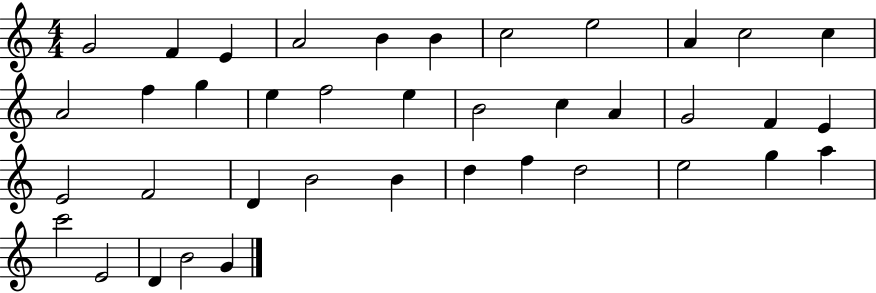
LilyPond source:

{
  \clef treble
  \numericTimeSignature
  \time 4/4
  \key c \major
  g'2 f'4 e'4 | a'2 b'4 b'4 | c''2 e''2 | a'4 c''2 c''4 | \break a'2 f''4 g''4 | e''4 f''2 e''4 | b'2 c''4 a'4 | g'2 f'4 e'4 | \break e'2 f'2 | d'4 b'2 b'4 | d''4 f''4 d''2 | e''2 g''4 a''4 | \break c'''2 e'2 | d'4 b'2 g'4 | \bar "|."
}